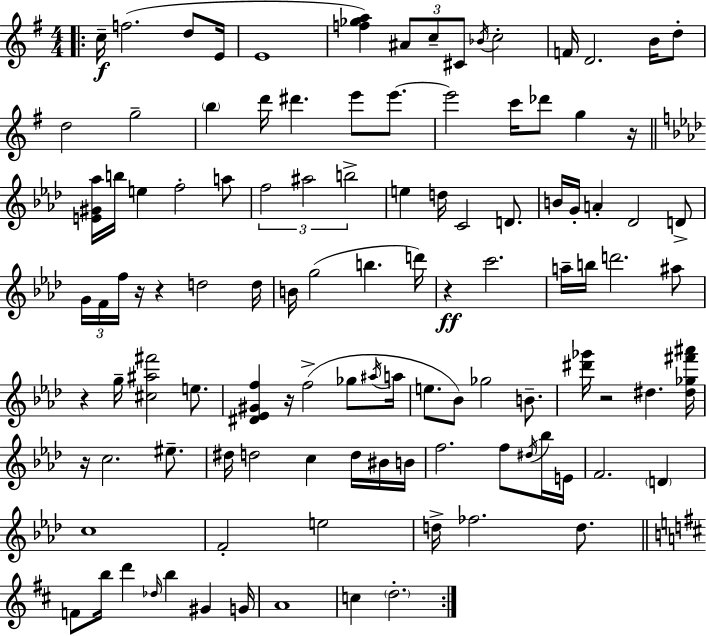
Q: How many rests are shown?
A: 8